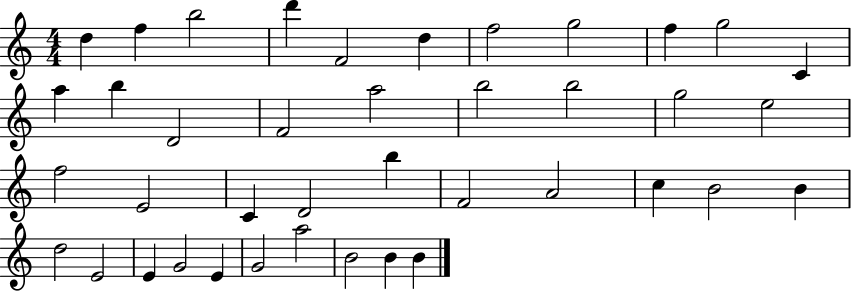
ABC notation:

X:1
T:
M:4/4
L:1/8
K:C
d2 f2 b4 | d'2 F4 d2 | f4 g4 | f2 g4 C2 |
a2 b2 D4 | F4 a4 | b4 b4 | g4 e4 |
f4 E4 | C2 D4 b2 | F4 A4 | c2 B4 B2 |
d4 E4 | E2 G4 E2 | G4 a4 | B4 B2 B2 |]